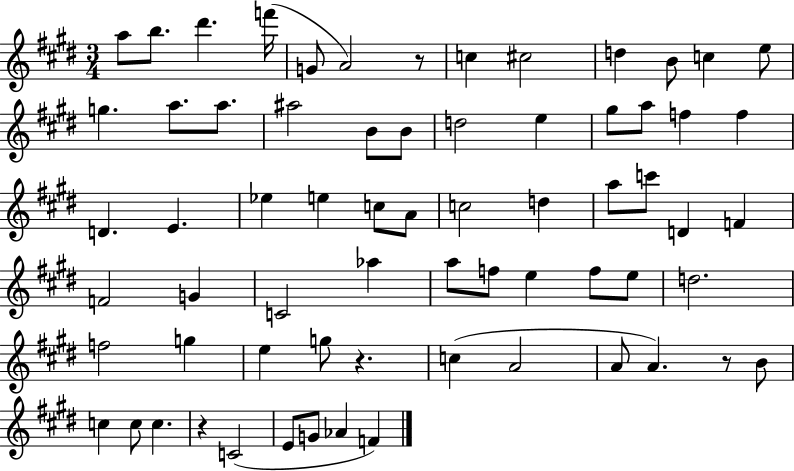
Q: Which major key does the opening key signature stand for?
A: E major